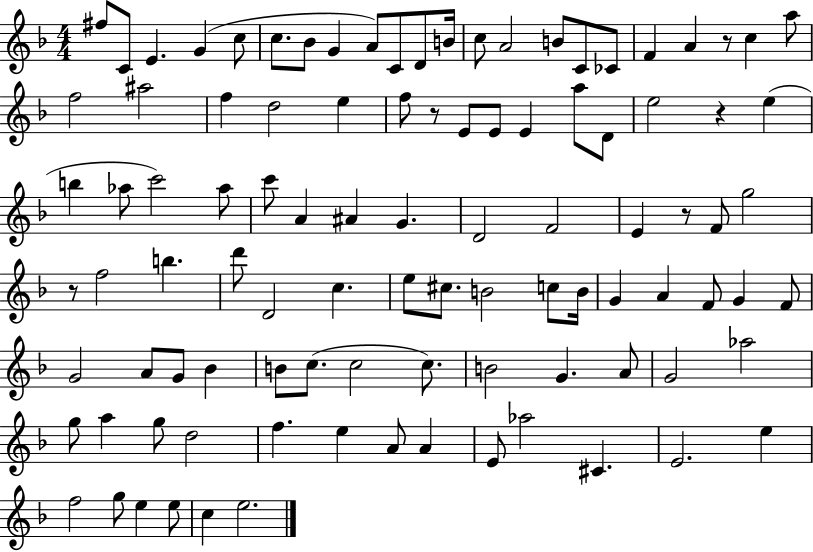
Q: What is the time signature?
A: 4/4